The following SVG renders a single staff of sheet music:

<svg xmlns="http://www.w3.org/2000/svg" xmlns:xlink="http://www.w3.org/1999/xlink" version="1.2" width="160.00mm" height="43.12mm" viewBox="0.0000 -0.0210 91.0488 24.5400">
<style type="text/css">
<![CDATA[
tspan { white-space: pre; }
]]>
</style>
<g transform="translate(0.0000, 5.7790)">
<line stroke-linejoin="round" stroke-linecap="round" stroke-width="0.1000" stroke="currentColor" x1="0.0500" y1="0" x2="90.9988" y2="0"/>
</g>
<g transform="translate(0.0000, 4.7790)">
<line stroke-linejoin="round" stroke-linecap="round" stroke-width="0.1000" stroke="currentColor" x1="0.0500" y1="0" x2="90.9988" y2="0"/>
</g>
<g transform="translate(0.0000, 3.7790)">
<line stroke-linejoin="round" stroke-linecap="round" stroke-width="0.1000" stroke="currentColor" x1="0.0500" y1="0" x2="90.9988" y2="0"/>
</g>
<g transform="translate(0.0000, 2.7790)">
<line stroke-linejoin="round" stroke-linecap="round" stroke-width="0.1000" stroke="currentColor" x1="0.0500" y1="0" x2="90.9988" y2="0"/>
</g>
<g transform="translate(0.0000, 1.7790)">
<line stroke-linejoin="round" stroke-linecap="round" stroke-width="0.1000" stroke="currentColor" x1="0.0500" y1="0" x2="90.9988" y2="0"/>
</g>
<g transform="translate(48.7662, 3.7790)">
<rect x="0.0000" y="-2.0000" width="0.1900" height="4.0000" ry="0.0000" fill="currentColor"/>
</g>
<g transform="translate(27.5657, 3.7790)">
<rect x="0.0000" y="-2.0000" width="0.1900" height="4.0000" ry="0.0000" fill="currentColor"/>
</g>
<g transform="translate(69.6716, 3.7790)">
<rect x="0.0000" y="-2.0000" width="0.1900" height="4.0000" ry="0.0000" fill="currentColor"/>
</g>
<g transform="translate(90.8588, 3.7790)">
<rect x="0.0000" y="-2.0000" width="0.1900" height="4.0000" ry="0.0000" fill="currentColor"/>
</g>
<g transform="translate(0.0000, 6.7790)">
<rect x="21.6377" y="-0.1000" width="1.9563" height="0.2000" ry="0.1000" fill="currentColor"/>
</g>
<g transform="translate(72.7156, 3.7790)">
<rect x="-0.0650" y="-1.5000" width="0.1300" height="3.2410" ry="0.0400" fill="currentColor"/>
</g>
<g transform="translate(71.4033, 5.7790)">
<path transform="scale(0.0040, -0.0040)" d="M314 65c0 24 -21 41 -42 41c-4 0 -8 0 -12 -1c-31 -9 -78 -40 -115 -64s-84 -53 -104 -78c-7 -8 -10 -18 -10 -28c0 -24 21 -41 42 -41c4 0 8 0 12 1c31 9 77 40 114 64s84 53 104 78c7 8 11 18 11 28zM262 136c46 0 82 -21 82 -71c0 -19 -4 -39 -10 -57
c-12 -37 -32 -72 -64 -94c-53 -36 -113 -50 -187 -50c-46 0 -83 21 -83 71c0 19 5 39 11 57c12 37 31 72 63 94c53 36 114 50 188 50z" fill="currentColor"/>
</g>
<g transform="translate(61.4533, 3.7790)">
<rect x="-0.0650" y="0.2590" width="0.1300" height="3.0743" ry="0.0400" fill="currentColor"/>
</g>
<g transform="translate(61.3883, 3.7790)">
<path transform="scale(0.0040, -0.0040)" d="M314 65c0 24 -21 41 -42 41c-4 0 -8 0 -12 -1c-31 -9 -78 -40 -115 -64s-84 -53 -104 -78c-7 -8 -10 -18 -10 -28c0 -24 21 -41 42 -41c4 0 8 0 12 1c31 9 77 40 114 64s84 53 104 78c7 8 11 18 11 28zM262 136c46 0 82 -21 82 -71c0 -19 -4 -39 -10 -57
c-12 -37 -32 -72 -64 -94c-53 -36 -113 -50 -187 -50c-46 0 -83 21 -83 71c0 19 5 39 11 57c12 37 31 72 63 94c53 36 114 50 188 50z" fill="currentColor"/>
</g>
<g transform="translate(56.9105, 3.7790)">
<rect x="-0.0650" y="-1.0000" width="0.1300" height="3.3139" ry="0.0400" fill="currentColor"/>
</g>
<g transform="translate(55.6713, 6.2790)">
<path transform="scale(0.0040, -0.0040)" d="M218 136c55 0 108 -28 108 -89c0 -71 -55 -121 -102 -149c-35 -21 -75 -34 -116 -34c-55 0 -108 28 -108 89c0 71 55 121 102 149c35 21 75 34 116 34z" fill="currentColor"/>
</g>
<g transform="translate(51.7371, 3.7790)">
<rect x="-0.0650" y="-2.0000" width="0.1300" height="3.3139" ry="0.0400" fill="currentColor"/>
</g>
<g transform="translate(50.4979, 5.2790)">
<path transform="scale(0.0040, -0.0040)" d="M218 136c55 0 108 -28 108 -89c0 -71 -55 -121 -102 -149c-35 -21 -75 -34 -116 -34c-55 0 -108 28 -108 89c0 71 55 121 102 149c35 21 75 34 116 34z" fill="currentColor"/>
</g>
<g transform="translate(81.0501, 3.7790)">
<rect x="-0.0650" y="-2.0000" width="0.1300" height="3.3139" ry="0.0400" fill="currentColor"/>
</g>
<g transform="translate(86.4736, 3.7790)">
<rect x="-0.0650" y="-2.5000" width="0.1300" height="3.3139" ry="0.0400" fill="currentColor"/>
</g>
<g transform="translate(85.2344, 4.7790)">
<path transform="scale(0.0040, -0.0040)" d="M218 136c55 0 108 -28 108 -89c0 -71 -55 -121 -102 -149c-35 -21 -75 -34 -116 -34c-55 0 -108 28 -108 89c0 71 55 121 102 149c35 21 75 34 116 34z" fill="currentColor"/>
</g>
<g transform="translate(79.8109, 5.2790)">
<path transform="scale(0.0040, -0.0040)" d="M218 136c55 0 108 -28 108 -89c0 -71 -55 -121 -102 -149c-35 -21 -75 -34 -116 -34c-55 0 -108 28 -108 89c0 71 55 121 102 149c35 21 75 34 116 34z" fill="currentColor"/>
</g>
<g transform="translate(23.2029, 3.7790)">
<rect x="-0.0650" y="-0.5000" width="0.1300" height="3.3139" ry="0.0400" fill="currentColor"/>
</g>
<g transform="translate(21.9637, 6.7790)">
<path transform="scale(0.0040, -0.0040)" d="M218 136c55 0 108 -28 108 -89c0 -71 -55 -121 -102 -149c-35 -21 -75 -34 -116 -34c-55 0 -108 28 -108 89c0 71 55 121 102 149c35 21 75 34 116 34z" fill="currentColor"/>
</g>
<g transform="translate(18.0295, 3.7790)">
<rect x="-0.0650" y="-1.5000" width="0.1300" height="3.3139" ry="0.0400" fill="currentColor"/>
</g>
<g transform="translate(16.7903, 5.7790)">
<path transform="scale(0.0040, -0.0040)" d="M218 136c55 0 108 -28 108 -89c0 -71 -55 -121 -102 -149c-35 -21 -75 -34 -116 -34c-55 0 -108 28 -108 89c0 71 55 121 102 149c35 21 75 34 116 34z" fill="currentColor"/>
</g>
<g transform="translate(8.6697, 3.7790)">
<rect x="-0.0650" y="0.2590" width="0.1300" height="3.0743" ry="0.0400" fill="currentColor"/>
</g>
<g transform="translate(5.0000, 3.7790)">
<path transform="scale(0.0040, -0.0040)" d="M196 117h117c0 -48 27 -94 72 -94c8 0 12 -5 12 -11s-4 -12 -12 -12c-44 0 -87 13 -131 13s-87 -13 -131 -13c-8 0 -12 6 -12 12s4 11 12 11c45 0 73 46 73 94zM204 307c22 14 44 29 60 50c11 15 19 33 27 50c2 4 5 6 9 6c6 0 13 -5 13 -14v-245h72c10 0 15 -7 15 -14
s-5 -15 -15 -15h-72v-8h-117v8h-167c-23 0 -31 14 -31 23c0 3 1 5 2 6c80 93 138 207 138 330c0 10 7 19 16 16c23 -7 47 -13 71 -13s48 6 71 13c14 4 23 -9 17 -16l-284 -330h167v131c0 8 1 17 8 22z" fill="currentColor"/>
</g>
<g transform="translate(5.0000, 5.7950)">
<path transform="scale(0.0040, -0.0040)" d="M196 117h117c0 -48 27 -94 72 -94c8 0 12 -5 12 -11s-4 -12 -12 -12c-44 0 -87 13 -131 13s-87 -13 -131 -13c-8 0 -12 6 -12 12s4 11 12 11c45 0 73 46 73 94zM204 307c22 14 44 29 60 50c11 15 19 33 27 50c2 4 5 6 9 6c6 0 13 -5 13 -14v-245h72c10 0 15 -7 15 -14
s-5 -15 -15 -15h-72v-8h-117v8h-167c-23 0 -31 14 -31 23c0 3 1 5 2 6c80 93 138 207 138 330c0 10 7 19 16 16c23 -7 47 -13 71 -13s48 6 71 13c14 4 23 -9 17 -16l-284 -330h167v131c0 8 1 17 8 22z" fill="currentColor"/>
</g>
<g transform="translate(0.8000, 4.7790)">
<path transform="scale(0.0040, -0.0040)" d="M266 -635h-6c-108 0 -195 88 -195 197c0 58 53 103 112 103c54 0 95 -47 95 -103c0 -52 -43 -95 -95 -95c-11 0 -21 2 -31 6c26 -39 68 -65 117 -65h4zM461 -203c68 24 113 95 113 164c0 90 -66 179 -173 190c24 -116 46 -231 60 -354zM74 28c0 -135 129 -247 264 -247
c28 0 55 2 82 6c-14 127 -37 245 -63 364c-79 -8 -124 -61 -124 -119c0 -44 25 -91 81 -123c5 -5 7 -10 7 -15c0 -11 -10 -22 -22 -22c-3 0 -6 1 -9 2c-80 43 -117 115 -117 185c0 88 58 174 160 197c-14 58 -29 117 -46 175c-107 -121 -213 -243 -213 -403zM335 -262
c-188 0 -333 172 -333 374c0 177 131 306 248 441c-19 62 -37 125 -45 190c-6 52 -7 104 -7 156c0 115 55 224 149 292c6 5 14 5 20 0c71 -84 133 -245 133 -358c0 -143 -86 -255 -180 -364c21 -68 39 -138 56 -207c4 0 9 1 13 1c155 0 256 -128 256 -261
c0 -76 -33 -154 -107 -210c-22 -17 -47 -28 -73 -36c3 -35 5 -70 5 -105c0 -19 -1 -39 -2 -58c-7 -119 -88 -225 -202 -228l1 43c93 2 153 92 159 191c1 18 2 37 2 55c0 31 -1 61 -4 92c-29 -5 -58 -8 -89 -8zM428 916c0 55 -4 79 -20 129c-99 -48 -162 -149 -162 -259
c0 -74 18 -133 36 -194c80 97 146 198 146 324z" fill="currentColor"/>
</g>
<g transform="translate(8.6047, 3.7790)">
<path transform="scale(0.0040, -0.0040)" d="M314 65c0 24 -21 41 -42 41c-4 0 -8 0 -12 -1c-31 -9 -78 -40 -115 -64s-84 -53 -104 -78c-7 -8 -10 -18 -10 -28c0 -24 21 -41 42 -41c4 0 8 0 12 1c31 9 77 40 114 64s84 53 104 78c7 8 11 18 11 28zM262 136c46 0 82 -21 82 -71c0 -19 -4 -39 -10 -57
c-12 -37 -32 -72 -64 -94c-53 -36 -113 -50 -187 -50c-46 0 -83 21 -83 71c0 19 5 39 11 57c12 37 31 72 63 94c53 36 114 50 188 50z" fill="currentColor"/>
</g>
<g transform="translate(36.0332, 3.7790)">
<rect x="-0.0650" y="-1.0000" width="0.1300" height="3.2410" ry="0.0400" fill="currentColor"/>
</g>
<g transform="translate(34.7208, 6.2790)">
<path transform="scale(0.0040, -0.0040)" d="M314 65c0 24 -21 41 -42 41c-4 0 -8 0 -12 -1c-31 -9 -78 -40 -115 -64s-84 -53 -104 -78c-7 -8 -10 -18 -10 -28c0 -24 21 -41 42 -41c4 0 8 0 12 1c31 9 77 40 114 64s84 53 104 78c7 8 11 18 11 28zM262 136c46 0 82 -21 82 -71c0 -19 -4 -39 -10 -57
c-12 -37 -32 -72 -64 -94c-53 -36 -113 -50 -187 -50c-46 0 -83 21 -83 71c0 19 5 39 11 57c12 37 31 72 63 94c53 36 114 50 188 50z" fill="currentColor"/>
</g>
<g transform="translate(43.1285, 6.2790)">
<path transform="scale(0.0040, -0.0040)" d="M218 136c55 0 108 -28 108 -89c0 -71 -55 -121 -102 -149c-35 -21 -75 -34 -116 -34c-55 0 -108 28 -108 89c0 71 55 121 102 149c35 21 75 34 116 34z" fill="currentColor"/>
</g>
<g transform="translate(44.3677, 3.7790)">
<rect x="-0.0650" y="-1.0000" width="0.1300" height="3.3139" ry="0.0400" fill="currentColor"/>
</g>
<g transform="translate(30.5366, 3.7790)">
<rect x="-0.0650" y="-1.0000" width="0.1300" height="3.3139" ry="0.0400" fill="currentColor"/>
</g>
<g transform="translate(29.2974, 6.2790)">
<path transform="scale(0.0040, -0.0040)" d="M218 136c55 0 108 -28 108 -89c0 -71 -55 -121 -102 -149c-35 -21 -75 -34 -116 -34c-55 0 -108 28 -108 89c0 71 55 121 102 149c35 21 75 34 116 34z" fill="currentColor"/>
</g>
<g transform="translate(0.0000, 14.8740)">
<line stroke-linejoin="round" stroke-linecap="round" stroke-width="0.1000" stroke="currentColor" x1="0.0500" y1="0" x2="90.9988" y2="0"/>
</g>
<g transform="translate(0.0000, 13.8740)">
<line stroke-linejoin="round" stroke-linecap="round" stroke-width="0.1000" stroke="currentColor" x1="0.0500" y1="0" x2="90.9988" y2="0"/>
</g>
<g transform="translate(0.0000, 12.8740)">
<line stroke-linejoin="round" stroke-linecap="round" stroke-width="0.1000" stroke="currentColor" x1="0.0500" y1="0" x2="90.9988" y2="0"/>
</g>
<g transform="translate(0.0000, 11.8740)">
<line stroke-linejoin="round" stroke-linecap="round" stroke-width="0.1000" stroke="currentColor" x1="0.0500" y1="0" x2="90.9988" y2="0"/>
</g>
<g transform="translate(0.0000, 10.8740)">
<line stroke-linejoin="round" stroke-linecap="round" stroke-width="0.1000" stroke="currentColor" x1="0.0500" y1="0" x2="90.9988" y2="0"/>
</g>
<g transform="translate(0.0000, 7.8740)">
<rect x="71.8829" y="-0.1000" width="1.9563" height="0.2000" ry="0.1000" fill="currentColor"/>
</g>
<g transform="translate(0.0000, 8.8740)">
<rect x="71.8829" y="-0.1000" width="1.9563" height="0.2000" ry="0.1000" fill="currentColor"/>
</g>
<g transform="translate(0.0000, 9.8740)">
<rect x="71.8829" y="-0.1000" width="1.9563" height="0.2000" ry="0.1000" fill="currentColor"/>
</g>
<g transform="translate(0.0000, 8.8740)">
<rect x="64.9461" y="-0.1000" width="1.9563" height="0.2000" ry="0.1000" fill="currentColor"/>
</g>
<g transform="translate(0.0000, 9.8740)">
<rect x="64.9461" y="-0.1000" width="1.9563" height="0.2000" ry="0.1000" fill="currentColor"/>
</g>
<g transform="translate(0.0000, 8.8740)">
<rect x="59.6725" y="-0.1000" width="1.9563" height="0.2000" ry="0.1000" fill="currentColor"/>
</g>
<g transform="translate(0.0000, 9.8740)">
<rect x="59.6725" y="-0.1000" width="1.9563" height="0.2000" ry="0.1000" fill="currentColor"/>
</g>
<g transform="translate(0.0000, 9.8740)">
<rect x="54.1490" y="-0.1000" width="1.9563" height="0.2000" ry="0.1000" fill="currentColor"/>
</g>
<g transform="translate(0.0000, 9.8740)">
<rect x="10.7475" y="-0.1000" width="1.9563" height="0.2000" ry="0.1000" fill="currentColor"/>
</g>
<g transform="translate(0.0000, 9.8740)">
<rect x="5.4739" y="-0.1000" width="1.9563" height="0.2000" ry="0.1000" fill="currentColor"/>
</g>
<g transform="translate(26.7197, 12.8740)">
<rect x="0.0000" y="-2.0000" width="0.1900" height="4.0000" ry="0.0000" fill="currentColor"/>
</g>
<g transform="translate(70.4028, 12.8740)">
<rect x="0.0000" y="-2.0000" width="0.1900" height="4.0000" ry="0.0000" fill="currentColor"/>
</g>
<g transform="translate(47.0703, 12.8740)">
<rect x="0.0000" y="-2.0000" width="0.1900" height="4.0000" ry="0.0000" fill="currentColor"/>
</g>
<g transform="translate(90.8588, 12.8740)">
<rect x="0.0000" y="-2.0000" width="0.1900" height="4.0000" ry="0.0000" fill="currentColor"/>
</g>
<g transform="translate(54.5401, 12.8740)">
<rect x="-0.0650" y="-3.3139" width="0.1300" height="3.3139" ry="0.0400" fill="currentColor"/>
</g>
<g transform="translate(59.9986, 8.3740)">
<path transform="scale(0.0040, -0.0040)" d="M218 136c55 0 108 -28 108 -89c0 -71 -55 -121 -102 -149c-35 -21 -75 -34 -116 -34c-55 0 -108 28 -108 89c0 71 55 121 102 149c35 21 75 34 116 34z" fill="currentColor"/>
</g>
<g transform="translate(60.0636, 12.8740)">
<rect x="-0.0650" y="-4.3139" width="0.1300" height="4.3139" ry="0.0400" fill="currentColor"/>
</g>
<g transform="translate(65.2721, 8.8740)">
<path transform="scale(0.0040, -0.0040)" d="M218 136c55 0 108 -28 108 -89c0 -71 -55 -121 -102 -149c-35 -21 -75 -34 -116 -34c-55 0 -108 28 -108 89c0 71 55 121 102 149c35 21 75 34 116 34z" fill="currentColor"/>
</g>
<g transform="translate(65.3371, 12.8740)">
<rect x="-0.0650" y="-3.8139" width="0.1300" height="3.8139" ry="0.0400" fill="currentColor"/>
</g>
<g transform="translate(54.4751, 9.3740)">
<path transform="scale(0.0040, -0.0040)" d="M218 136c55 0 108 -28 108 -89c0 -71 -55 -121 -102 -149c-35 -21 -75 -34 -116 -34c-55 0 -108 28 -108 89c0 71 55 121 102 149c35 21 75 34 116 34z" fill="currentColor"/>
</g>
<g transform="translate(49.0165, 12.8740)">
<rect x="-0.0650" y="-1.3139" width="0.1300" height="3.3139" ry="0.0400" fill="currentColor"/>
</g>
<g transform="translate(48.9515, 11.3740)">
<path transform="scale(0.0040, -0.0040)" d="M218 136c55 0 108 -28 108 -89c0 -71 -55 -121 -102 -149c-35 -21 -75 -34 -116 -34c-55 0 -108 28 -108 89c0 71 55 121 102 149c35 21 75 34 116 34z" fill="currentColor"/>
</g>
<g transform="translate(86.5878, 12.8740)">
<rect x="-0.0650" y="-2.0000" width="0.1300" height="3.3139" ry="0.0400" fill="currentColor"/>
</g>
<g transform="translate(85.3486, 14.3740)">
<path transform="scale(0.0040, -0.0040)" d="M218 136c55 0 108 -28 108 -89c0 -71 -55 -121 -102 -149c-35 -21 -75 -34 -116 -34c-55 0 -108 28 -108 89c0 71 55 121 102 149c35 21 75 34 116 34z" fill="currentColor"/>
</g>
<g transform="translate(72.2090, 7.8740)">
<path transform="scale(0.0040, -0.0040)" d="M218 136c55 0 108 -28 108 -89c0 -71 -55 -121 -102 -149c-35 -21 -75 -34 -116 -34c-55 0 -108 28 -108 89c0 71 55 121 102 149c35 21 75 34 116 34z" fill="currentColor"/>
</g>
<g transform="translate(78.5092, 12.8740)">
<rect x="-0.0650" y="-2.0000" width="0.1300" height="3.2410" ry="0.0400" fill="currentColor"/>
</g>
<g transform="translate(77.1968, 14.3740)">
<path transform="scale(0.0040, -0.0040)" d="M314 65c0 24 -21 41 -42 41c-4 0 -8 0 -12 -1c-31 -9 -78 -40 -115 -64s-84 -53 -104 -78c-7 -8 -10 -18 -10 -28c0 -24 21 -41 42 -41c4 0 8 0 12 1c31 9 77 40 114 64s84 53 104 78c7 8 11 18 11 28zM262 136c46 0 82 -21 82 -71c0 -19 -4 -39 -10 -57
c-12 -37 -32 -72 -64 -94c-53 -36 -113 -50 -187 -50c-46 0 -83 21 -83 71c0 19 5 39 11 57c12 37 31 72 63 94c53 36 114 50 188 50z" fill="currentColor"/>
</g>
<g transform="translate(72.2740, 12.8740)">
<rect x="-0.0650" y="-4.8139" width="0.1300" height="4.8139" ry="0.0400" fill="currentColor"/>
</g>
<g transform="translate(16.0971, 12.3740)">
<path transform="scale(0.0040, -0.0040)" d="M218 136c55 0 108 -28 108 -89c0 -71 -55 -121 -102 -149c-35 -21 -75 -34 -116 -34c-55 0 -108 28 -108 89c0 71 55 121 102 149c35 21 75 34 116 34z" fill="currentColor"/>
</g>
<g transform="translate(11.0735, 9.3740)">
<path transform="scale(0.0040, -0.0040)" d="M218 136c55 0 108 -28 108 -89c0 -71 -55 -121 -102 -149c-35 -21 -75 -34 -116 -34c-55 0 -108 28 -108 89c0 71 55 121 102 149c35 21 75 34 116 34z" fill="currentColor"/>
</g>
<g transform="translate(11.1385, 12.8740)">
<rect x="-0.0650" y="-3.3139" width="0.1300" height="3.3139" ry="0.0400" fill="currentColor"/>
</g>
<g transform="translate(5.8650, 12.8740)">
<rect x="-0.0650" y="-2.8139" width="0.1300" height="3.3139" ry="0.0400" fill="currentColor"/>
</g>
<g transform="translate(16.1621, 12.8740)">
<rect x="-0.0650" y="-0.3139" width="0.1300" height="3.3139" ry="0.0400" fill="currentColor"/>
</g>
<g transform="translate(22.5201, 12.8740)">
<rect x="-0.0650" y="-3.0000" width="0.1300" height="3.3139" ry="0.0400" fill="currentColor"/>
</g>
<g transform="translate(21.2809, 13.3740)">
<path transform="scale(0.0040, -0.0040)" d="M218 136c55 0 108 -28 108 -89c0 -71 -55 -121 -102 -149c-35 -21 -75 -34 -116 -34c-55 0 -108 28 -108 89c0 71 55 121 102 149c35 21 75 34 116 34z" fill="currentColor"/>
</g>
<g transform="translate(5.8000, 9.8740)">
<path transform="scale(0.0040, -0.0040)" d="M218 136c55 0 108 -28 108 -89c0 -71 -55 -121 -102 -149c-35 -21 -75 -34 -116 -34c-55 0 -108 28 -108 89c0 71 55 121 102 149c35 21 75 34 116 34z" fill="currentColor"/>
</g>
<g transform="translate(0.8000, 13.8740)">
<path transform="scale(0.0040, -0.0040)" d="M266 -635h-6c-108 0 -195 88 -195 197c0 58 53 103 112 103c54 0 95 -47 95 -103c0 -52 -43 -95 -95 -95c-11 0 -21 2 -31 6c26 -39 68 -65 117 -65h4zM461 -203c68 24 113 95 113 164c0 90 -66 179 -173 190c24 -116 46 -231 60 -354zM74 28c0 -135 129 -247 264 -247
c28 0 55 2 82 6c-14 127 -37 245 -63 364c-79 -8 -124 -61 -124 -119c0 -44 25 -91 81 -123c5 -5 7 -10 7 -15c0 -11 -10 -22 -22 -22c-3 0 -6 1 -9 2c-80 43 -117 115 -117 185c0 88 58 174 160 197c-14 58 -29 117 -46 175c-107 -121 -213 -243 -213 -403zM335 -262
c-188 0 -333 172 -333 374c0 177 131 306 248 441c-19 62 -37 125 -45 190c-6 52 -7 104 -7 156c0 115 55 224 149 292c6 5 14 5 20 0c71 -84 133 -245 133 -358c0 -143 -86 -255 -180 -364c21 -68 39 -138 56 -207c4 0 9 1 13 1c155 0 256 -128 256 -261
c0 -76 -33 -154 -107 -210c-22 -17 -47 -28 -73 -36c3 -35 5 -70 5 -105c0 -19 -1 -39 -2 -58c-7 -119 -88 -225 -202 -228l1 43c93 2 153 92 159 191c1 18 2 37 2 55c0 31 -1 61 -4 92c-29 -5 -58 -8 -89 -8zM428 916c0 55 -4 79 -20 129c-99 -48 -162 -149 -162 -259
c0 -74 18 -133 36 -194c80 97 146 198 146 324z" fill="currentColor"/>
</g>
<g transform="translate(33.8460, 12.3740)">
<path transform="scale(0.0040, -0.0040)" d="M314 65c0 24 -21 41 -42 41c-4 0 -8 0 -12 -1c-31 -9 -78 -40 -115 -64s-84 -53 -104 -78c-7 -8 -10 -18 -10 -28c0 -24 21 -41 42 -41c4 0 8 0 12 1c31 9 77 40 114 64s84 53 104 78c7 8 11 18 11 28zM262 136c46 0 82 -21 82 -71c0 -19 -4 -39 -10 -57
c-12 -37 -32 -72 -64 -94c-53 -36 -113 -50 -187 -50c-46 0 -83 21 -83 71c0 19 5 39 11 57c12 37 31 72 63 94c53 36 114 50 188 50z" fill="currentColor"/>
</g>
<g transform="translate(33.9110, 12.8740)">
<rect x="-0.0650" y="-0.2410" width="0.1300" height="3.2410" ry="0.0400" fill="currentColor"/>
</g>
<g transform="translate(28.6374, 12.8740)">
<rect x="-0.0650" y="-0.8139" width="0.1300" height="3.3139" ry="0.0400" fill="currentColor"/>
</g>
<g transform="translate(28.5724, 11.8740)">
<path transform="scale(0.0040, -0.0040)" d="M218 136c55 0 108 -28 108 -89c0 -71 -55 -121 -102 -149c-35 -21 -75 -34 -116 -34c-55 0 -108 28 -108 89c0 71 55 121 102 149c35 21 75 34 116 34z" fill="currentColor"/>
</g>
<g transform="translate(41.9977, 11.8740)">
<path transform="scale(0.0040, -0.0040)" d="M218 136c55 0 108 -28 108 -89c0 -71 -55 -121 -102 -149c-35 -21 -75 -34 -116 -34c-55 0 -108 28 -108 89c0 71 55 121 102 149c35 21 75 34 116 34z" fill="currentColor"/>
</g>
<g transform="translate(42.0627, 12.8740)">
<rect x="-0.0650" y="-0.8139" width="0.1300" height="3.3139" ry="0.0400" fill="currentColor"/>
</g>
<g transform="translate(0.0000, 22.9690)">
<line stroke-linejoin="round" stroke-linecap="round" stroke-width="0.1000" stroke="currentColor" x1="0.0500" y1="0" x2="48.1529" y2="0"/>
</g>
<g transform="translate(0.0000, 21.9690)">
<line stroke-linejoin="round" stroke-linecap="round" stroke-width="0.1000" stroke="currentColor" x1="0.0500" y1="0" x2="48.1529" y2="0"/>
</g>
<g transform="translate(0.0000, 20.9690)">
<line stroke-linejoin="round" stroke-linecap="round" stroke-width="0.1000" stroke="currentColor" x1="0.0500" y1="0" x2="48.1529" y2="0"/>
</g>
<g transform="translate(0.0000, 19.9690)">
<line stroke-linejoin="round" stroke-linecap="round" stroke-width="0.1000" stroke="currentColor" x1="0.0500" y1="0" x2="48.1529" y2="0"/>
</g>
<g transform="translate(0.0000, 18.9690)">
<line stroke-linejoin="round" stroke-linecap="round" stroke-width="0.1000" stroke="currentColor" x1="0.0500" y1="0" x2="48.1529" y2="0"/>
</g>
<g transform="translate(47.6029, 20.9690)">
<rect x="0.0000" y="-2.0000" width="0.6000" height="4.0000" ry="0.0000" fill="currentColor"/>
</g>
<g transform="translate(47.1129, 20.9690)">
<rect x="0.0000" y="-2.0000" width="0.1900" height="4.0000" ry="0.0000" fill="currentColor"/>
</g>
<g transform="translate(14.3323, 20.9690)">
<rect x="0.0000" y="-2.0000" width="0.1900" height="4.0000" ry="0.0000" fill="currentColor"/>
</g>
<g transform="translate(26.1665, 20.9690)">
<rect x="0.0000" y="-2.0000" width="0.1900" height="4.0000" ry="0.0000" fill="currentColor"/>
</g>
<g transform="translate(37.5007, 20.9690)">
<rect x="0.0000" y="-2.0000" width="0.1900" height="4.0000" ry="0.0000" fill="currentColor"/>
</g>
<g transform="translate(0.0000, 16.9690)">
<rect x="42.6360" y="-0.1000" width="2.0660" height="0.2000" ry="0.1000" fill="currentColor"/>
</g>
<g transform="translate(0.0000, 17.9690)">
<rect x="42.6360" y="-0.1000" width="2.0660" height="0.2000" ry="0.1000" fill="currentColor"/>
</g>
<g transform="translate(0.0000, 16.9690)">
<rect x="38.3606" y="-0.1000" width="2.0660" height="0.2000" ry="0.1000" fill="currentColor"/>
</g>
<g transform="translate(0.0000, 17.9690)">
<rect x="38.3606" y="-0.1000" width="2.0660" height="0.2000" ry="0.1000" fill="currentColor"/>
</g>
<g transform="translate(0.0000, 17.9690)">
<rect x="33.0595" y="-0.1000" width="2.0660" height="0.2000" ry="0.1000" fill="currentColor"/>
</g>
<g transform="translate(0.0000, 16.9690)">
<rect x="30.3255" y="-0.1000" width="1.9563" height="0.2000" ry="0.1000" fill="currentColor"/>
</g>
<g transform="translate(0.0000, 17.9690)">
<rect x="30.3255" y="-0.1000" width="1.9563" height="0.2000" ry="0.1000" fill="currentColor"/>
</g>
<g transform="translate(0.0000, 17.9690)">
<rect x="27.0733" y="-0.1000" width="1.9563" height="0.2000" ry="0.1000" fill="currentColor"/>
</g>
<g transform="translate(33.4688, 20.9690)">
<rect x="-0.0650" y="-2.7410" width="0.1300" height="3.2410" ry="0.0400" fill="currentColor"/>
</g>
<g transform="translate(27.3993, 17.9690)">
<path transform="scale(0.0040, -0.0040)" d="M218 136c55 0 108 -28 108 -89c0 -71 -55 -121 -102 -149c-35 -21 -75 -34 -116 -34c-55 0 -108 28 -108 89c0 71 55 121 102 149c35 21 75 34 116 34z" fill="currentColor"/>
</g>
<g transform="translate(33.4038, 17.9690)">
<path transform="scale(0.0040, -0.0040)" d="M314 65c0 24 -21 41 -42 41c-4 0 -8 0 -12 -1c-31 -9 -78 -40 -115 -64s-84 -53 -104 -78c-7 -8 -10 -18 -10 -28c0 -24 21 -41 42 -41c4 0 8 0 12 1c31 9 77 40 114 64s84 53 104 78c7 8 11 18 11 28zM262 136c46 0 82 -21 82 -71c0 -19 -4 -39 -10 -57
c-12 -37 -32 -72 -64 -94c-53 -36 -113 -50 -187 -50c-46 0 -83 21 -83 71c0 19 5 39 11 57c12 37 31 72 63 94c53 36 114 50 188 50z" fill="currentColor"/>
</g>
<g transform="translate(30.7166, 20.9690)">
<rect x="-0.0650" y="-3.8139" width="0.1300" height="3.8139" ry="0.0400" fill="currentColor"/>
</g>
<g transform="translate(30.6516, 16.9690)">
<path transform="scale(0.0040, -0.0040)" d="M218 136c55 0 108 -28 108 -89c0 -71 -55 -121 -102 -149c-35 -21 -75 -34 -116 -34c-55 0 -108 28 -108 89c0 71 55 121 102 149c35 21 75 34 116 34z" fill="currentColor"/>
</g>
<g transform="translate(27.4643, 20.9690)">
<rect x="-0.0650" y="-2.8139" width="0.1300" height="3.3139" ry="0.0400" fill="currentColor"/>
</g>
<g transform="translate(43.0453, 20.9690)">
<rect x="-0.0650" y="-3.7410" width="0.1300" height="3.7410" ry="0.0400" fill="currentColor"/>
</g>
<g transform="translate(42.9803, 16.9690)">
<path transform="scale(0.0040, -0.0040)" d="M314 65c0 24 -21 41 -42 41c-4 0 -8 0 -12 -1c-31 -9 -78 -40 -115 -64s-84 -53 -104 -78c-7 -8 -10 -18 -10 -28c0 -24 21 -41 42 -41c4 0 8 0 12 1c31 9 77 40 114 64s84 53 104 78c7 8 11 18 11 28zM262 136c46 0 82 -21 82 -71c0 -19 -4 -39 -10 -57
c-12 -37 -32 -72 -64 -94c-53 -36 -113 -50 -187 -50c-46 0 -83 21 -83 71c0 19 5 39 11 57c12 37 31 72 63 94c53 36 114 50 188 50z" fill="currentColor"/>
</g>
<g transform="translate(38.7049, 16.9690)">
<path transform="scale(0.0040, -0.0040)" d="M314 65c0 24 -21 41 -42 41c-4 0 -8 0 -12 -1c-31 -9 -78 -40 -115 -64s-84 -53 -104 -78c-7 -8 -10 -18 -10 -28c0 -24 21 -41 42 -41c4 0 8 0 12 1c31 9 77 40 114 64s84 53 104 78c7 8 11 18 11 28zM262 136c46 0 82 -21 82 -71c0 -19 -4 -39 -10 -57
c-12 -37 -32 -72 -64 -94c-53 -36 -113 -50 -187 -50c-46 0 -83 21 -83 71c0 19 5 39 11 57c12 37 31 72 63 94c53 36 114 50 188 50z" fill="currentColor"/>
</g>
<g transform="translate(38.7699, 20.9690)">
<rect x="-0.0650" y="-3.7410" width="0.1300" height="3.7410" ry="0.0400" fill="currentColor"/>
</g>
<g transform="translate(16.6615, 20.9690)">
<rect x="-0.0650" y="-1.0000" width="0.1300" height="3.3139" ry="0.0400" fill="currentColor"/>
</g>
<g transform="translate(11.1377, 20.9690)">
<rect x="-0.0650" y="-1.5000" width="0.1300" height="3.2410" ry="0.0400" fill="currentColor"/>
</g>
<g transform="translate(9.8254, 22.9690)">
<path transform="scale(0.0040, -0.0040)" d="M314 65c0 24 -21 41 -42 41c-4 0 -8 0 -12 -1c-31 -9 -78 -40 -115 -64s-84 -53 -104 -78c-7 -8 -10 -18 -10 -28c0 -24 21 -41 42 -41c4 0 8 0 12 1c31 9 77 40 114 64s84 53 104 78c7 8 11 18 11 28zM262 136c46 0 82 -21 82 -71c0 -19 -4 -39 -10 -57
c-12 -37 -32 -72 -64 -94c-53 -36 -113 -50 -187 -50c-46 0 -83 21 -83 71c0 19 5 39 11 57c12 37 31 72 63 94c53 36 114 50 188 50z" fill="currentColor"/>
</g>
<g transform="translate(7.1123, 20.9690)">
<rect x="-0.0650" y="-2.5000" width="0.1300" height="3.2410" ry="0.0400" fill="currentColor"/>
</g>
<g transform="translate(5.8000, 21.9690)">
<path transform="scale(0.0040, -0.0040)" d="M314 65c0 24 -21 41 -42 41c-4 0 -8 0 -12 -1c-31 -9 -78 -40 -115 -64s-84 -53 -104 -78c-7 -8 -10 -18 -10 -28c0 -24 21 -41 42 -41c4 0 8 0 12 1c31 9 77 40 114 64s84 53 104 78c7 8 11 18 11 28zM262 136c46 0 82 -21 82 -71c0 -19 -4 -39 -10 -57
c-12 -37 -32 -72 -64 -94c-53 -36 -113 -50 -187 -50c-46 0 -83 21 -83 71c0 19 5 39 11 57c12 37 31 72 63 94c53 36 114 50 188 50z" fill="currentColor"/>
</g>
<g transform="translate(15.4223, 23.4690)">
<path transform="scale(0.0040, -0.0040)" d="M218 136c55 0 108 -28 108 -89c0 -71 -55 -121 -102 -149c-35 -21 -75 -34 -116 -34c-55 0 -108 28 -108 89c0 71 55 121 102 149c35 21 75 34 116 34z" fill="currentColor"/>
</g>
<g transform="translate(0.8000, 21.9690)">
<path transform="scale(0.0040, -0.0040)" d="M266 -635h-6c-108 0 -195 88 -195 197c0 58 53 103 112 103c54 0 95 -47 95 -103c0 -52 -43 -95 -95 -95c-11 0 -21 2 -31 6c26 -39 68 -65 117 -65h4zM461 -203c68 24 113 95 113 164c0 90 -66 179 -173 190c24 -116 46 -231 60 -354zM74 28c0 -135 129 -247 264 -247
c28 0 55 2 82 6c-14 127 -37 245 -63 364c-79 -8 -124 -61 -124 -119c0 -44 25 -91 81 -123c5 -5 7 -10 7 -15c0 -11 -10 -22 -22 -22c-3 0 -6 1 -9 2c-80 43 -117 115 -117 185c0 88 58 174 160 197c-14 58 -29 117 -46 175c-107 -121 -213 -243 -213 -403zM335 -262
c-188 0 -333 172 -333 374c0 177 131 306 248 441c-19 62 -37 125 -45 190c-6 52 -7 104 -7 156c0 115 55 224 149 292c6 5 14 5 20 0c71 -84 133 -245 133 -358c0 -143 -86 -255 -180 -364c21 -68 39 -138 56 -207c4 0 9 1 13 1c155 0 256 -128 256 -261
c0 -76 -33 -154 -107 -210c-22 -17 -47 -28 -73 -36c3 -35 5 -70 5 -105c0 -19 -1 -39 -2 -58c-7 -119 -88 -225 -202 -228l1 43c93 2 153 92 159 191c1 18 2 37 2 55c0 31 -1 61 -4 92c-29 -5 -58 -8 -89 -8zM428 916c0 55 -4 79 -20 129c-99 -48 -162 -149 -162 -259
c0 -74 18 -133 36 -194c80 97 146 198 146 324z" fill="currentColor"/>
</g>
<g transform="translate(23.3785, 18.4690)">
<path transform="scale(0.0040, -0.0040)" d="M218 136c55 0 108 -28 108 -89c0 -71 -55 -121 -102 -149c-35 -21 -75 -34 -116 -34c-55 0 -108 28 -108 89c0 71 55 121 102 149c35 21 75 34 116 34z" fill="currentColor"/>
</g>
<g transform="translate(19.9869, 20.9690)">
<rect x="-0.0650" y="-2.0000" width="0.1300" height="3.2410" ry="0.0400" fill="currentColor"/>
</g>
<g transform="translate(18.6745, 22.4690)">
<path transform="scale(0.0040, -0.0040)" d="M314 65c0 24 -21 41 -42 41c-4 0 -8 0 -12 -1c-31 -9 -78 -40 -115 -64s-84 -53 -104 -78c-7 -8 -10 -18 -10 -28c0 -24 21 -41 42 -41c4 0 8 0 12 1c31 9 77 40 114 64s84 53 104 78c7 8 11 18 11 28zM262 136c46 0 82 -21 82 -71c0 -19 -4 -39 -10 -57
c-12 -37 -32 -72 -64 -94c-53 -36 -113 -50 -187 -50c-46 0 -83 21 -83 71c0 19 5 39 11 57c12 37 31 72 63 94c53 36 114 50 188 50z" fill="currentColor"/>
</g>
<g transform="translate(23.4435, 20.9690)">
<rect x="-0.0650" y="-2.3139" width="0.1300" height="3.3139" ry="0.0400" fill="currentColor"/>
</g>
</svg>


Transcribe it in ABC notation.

X:1
T:
M:4/4
L:1/8
K:C
B4 E2 C2 | D2 D4 D2 | F2 D2 B4 | E4 F2 G2 |
a2 b2 c2 A2 | d2 c4 d2 | e2 b2 d'2 c'2 | e'2 F4 F2 |
G4 E4 | D2 F4 g2 | a2 c'2 a4 | c'4 c'4 |]